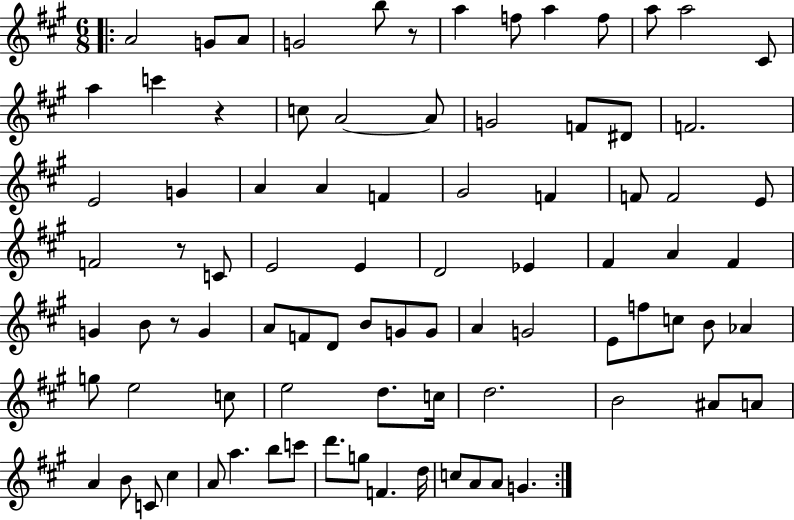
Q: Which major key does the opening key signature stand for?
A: A major